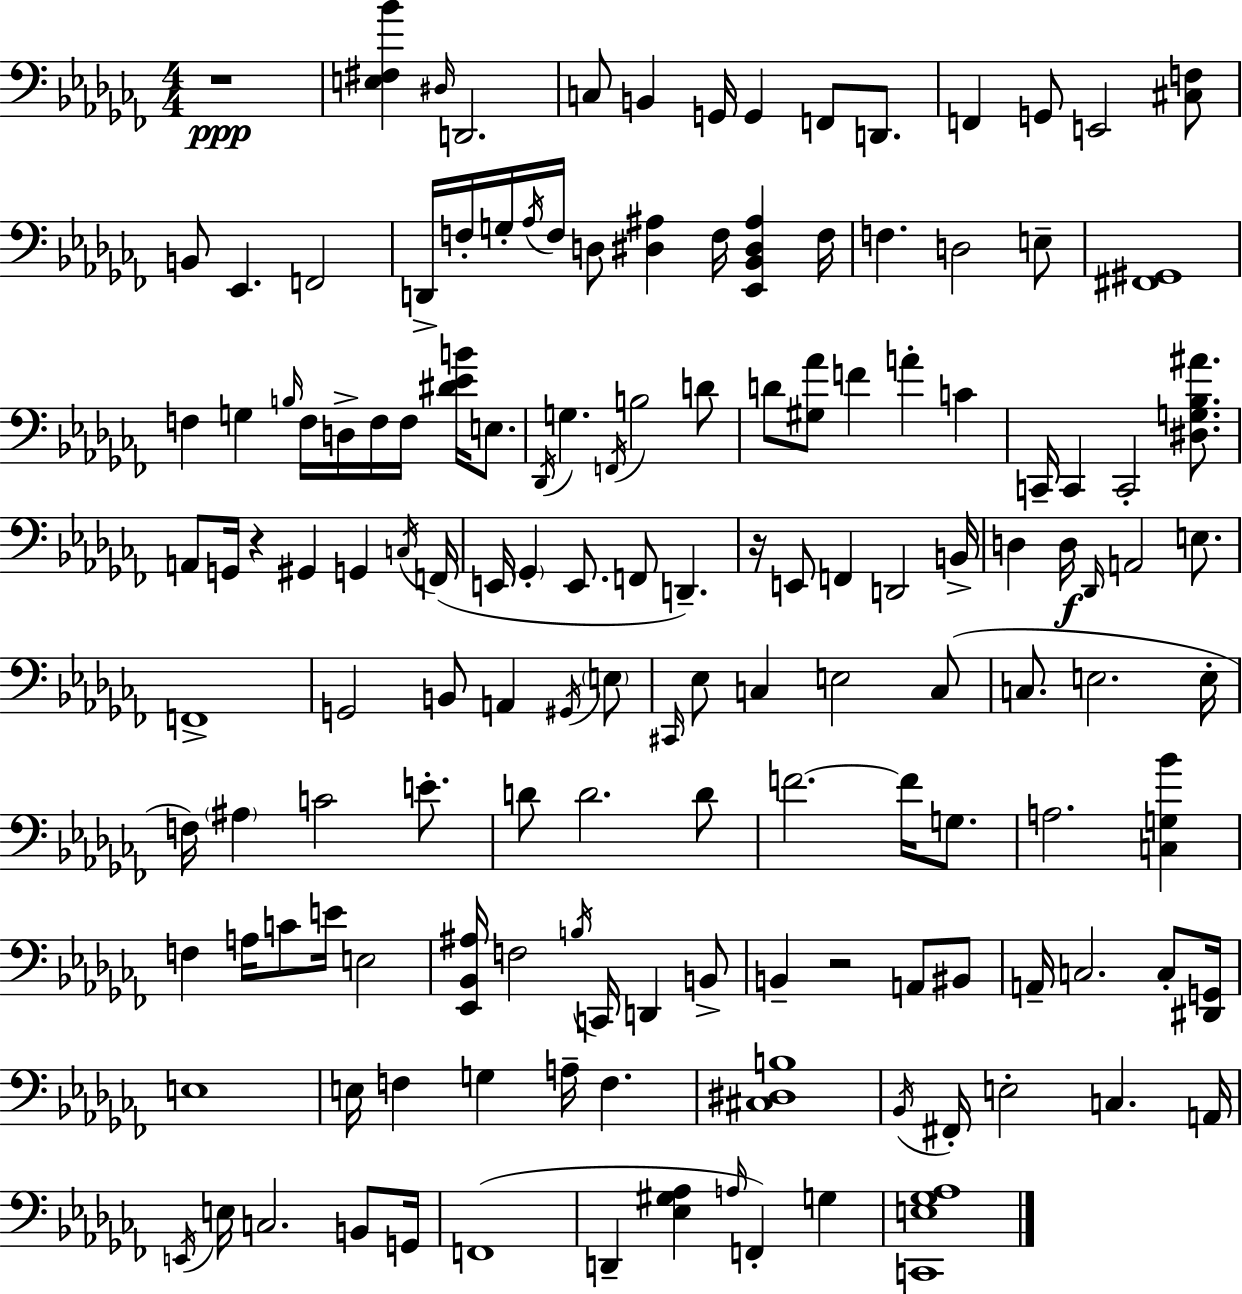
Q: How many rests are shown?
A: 4